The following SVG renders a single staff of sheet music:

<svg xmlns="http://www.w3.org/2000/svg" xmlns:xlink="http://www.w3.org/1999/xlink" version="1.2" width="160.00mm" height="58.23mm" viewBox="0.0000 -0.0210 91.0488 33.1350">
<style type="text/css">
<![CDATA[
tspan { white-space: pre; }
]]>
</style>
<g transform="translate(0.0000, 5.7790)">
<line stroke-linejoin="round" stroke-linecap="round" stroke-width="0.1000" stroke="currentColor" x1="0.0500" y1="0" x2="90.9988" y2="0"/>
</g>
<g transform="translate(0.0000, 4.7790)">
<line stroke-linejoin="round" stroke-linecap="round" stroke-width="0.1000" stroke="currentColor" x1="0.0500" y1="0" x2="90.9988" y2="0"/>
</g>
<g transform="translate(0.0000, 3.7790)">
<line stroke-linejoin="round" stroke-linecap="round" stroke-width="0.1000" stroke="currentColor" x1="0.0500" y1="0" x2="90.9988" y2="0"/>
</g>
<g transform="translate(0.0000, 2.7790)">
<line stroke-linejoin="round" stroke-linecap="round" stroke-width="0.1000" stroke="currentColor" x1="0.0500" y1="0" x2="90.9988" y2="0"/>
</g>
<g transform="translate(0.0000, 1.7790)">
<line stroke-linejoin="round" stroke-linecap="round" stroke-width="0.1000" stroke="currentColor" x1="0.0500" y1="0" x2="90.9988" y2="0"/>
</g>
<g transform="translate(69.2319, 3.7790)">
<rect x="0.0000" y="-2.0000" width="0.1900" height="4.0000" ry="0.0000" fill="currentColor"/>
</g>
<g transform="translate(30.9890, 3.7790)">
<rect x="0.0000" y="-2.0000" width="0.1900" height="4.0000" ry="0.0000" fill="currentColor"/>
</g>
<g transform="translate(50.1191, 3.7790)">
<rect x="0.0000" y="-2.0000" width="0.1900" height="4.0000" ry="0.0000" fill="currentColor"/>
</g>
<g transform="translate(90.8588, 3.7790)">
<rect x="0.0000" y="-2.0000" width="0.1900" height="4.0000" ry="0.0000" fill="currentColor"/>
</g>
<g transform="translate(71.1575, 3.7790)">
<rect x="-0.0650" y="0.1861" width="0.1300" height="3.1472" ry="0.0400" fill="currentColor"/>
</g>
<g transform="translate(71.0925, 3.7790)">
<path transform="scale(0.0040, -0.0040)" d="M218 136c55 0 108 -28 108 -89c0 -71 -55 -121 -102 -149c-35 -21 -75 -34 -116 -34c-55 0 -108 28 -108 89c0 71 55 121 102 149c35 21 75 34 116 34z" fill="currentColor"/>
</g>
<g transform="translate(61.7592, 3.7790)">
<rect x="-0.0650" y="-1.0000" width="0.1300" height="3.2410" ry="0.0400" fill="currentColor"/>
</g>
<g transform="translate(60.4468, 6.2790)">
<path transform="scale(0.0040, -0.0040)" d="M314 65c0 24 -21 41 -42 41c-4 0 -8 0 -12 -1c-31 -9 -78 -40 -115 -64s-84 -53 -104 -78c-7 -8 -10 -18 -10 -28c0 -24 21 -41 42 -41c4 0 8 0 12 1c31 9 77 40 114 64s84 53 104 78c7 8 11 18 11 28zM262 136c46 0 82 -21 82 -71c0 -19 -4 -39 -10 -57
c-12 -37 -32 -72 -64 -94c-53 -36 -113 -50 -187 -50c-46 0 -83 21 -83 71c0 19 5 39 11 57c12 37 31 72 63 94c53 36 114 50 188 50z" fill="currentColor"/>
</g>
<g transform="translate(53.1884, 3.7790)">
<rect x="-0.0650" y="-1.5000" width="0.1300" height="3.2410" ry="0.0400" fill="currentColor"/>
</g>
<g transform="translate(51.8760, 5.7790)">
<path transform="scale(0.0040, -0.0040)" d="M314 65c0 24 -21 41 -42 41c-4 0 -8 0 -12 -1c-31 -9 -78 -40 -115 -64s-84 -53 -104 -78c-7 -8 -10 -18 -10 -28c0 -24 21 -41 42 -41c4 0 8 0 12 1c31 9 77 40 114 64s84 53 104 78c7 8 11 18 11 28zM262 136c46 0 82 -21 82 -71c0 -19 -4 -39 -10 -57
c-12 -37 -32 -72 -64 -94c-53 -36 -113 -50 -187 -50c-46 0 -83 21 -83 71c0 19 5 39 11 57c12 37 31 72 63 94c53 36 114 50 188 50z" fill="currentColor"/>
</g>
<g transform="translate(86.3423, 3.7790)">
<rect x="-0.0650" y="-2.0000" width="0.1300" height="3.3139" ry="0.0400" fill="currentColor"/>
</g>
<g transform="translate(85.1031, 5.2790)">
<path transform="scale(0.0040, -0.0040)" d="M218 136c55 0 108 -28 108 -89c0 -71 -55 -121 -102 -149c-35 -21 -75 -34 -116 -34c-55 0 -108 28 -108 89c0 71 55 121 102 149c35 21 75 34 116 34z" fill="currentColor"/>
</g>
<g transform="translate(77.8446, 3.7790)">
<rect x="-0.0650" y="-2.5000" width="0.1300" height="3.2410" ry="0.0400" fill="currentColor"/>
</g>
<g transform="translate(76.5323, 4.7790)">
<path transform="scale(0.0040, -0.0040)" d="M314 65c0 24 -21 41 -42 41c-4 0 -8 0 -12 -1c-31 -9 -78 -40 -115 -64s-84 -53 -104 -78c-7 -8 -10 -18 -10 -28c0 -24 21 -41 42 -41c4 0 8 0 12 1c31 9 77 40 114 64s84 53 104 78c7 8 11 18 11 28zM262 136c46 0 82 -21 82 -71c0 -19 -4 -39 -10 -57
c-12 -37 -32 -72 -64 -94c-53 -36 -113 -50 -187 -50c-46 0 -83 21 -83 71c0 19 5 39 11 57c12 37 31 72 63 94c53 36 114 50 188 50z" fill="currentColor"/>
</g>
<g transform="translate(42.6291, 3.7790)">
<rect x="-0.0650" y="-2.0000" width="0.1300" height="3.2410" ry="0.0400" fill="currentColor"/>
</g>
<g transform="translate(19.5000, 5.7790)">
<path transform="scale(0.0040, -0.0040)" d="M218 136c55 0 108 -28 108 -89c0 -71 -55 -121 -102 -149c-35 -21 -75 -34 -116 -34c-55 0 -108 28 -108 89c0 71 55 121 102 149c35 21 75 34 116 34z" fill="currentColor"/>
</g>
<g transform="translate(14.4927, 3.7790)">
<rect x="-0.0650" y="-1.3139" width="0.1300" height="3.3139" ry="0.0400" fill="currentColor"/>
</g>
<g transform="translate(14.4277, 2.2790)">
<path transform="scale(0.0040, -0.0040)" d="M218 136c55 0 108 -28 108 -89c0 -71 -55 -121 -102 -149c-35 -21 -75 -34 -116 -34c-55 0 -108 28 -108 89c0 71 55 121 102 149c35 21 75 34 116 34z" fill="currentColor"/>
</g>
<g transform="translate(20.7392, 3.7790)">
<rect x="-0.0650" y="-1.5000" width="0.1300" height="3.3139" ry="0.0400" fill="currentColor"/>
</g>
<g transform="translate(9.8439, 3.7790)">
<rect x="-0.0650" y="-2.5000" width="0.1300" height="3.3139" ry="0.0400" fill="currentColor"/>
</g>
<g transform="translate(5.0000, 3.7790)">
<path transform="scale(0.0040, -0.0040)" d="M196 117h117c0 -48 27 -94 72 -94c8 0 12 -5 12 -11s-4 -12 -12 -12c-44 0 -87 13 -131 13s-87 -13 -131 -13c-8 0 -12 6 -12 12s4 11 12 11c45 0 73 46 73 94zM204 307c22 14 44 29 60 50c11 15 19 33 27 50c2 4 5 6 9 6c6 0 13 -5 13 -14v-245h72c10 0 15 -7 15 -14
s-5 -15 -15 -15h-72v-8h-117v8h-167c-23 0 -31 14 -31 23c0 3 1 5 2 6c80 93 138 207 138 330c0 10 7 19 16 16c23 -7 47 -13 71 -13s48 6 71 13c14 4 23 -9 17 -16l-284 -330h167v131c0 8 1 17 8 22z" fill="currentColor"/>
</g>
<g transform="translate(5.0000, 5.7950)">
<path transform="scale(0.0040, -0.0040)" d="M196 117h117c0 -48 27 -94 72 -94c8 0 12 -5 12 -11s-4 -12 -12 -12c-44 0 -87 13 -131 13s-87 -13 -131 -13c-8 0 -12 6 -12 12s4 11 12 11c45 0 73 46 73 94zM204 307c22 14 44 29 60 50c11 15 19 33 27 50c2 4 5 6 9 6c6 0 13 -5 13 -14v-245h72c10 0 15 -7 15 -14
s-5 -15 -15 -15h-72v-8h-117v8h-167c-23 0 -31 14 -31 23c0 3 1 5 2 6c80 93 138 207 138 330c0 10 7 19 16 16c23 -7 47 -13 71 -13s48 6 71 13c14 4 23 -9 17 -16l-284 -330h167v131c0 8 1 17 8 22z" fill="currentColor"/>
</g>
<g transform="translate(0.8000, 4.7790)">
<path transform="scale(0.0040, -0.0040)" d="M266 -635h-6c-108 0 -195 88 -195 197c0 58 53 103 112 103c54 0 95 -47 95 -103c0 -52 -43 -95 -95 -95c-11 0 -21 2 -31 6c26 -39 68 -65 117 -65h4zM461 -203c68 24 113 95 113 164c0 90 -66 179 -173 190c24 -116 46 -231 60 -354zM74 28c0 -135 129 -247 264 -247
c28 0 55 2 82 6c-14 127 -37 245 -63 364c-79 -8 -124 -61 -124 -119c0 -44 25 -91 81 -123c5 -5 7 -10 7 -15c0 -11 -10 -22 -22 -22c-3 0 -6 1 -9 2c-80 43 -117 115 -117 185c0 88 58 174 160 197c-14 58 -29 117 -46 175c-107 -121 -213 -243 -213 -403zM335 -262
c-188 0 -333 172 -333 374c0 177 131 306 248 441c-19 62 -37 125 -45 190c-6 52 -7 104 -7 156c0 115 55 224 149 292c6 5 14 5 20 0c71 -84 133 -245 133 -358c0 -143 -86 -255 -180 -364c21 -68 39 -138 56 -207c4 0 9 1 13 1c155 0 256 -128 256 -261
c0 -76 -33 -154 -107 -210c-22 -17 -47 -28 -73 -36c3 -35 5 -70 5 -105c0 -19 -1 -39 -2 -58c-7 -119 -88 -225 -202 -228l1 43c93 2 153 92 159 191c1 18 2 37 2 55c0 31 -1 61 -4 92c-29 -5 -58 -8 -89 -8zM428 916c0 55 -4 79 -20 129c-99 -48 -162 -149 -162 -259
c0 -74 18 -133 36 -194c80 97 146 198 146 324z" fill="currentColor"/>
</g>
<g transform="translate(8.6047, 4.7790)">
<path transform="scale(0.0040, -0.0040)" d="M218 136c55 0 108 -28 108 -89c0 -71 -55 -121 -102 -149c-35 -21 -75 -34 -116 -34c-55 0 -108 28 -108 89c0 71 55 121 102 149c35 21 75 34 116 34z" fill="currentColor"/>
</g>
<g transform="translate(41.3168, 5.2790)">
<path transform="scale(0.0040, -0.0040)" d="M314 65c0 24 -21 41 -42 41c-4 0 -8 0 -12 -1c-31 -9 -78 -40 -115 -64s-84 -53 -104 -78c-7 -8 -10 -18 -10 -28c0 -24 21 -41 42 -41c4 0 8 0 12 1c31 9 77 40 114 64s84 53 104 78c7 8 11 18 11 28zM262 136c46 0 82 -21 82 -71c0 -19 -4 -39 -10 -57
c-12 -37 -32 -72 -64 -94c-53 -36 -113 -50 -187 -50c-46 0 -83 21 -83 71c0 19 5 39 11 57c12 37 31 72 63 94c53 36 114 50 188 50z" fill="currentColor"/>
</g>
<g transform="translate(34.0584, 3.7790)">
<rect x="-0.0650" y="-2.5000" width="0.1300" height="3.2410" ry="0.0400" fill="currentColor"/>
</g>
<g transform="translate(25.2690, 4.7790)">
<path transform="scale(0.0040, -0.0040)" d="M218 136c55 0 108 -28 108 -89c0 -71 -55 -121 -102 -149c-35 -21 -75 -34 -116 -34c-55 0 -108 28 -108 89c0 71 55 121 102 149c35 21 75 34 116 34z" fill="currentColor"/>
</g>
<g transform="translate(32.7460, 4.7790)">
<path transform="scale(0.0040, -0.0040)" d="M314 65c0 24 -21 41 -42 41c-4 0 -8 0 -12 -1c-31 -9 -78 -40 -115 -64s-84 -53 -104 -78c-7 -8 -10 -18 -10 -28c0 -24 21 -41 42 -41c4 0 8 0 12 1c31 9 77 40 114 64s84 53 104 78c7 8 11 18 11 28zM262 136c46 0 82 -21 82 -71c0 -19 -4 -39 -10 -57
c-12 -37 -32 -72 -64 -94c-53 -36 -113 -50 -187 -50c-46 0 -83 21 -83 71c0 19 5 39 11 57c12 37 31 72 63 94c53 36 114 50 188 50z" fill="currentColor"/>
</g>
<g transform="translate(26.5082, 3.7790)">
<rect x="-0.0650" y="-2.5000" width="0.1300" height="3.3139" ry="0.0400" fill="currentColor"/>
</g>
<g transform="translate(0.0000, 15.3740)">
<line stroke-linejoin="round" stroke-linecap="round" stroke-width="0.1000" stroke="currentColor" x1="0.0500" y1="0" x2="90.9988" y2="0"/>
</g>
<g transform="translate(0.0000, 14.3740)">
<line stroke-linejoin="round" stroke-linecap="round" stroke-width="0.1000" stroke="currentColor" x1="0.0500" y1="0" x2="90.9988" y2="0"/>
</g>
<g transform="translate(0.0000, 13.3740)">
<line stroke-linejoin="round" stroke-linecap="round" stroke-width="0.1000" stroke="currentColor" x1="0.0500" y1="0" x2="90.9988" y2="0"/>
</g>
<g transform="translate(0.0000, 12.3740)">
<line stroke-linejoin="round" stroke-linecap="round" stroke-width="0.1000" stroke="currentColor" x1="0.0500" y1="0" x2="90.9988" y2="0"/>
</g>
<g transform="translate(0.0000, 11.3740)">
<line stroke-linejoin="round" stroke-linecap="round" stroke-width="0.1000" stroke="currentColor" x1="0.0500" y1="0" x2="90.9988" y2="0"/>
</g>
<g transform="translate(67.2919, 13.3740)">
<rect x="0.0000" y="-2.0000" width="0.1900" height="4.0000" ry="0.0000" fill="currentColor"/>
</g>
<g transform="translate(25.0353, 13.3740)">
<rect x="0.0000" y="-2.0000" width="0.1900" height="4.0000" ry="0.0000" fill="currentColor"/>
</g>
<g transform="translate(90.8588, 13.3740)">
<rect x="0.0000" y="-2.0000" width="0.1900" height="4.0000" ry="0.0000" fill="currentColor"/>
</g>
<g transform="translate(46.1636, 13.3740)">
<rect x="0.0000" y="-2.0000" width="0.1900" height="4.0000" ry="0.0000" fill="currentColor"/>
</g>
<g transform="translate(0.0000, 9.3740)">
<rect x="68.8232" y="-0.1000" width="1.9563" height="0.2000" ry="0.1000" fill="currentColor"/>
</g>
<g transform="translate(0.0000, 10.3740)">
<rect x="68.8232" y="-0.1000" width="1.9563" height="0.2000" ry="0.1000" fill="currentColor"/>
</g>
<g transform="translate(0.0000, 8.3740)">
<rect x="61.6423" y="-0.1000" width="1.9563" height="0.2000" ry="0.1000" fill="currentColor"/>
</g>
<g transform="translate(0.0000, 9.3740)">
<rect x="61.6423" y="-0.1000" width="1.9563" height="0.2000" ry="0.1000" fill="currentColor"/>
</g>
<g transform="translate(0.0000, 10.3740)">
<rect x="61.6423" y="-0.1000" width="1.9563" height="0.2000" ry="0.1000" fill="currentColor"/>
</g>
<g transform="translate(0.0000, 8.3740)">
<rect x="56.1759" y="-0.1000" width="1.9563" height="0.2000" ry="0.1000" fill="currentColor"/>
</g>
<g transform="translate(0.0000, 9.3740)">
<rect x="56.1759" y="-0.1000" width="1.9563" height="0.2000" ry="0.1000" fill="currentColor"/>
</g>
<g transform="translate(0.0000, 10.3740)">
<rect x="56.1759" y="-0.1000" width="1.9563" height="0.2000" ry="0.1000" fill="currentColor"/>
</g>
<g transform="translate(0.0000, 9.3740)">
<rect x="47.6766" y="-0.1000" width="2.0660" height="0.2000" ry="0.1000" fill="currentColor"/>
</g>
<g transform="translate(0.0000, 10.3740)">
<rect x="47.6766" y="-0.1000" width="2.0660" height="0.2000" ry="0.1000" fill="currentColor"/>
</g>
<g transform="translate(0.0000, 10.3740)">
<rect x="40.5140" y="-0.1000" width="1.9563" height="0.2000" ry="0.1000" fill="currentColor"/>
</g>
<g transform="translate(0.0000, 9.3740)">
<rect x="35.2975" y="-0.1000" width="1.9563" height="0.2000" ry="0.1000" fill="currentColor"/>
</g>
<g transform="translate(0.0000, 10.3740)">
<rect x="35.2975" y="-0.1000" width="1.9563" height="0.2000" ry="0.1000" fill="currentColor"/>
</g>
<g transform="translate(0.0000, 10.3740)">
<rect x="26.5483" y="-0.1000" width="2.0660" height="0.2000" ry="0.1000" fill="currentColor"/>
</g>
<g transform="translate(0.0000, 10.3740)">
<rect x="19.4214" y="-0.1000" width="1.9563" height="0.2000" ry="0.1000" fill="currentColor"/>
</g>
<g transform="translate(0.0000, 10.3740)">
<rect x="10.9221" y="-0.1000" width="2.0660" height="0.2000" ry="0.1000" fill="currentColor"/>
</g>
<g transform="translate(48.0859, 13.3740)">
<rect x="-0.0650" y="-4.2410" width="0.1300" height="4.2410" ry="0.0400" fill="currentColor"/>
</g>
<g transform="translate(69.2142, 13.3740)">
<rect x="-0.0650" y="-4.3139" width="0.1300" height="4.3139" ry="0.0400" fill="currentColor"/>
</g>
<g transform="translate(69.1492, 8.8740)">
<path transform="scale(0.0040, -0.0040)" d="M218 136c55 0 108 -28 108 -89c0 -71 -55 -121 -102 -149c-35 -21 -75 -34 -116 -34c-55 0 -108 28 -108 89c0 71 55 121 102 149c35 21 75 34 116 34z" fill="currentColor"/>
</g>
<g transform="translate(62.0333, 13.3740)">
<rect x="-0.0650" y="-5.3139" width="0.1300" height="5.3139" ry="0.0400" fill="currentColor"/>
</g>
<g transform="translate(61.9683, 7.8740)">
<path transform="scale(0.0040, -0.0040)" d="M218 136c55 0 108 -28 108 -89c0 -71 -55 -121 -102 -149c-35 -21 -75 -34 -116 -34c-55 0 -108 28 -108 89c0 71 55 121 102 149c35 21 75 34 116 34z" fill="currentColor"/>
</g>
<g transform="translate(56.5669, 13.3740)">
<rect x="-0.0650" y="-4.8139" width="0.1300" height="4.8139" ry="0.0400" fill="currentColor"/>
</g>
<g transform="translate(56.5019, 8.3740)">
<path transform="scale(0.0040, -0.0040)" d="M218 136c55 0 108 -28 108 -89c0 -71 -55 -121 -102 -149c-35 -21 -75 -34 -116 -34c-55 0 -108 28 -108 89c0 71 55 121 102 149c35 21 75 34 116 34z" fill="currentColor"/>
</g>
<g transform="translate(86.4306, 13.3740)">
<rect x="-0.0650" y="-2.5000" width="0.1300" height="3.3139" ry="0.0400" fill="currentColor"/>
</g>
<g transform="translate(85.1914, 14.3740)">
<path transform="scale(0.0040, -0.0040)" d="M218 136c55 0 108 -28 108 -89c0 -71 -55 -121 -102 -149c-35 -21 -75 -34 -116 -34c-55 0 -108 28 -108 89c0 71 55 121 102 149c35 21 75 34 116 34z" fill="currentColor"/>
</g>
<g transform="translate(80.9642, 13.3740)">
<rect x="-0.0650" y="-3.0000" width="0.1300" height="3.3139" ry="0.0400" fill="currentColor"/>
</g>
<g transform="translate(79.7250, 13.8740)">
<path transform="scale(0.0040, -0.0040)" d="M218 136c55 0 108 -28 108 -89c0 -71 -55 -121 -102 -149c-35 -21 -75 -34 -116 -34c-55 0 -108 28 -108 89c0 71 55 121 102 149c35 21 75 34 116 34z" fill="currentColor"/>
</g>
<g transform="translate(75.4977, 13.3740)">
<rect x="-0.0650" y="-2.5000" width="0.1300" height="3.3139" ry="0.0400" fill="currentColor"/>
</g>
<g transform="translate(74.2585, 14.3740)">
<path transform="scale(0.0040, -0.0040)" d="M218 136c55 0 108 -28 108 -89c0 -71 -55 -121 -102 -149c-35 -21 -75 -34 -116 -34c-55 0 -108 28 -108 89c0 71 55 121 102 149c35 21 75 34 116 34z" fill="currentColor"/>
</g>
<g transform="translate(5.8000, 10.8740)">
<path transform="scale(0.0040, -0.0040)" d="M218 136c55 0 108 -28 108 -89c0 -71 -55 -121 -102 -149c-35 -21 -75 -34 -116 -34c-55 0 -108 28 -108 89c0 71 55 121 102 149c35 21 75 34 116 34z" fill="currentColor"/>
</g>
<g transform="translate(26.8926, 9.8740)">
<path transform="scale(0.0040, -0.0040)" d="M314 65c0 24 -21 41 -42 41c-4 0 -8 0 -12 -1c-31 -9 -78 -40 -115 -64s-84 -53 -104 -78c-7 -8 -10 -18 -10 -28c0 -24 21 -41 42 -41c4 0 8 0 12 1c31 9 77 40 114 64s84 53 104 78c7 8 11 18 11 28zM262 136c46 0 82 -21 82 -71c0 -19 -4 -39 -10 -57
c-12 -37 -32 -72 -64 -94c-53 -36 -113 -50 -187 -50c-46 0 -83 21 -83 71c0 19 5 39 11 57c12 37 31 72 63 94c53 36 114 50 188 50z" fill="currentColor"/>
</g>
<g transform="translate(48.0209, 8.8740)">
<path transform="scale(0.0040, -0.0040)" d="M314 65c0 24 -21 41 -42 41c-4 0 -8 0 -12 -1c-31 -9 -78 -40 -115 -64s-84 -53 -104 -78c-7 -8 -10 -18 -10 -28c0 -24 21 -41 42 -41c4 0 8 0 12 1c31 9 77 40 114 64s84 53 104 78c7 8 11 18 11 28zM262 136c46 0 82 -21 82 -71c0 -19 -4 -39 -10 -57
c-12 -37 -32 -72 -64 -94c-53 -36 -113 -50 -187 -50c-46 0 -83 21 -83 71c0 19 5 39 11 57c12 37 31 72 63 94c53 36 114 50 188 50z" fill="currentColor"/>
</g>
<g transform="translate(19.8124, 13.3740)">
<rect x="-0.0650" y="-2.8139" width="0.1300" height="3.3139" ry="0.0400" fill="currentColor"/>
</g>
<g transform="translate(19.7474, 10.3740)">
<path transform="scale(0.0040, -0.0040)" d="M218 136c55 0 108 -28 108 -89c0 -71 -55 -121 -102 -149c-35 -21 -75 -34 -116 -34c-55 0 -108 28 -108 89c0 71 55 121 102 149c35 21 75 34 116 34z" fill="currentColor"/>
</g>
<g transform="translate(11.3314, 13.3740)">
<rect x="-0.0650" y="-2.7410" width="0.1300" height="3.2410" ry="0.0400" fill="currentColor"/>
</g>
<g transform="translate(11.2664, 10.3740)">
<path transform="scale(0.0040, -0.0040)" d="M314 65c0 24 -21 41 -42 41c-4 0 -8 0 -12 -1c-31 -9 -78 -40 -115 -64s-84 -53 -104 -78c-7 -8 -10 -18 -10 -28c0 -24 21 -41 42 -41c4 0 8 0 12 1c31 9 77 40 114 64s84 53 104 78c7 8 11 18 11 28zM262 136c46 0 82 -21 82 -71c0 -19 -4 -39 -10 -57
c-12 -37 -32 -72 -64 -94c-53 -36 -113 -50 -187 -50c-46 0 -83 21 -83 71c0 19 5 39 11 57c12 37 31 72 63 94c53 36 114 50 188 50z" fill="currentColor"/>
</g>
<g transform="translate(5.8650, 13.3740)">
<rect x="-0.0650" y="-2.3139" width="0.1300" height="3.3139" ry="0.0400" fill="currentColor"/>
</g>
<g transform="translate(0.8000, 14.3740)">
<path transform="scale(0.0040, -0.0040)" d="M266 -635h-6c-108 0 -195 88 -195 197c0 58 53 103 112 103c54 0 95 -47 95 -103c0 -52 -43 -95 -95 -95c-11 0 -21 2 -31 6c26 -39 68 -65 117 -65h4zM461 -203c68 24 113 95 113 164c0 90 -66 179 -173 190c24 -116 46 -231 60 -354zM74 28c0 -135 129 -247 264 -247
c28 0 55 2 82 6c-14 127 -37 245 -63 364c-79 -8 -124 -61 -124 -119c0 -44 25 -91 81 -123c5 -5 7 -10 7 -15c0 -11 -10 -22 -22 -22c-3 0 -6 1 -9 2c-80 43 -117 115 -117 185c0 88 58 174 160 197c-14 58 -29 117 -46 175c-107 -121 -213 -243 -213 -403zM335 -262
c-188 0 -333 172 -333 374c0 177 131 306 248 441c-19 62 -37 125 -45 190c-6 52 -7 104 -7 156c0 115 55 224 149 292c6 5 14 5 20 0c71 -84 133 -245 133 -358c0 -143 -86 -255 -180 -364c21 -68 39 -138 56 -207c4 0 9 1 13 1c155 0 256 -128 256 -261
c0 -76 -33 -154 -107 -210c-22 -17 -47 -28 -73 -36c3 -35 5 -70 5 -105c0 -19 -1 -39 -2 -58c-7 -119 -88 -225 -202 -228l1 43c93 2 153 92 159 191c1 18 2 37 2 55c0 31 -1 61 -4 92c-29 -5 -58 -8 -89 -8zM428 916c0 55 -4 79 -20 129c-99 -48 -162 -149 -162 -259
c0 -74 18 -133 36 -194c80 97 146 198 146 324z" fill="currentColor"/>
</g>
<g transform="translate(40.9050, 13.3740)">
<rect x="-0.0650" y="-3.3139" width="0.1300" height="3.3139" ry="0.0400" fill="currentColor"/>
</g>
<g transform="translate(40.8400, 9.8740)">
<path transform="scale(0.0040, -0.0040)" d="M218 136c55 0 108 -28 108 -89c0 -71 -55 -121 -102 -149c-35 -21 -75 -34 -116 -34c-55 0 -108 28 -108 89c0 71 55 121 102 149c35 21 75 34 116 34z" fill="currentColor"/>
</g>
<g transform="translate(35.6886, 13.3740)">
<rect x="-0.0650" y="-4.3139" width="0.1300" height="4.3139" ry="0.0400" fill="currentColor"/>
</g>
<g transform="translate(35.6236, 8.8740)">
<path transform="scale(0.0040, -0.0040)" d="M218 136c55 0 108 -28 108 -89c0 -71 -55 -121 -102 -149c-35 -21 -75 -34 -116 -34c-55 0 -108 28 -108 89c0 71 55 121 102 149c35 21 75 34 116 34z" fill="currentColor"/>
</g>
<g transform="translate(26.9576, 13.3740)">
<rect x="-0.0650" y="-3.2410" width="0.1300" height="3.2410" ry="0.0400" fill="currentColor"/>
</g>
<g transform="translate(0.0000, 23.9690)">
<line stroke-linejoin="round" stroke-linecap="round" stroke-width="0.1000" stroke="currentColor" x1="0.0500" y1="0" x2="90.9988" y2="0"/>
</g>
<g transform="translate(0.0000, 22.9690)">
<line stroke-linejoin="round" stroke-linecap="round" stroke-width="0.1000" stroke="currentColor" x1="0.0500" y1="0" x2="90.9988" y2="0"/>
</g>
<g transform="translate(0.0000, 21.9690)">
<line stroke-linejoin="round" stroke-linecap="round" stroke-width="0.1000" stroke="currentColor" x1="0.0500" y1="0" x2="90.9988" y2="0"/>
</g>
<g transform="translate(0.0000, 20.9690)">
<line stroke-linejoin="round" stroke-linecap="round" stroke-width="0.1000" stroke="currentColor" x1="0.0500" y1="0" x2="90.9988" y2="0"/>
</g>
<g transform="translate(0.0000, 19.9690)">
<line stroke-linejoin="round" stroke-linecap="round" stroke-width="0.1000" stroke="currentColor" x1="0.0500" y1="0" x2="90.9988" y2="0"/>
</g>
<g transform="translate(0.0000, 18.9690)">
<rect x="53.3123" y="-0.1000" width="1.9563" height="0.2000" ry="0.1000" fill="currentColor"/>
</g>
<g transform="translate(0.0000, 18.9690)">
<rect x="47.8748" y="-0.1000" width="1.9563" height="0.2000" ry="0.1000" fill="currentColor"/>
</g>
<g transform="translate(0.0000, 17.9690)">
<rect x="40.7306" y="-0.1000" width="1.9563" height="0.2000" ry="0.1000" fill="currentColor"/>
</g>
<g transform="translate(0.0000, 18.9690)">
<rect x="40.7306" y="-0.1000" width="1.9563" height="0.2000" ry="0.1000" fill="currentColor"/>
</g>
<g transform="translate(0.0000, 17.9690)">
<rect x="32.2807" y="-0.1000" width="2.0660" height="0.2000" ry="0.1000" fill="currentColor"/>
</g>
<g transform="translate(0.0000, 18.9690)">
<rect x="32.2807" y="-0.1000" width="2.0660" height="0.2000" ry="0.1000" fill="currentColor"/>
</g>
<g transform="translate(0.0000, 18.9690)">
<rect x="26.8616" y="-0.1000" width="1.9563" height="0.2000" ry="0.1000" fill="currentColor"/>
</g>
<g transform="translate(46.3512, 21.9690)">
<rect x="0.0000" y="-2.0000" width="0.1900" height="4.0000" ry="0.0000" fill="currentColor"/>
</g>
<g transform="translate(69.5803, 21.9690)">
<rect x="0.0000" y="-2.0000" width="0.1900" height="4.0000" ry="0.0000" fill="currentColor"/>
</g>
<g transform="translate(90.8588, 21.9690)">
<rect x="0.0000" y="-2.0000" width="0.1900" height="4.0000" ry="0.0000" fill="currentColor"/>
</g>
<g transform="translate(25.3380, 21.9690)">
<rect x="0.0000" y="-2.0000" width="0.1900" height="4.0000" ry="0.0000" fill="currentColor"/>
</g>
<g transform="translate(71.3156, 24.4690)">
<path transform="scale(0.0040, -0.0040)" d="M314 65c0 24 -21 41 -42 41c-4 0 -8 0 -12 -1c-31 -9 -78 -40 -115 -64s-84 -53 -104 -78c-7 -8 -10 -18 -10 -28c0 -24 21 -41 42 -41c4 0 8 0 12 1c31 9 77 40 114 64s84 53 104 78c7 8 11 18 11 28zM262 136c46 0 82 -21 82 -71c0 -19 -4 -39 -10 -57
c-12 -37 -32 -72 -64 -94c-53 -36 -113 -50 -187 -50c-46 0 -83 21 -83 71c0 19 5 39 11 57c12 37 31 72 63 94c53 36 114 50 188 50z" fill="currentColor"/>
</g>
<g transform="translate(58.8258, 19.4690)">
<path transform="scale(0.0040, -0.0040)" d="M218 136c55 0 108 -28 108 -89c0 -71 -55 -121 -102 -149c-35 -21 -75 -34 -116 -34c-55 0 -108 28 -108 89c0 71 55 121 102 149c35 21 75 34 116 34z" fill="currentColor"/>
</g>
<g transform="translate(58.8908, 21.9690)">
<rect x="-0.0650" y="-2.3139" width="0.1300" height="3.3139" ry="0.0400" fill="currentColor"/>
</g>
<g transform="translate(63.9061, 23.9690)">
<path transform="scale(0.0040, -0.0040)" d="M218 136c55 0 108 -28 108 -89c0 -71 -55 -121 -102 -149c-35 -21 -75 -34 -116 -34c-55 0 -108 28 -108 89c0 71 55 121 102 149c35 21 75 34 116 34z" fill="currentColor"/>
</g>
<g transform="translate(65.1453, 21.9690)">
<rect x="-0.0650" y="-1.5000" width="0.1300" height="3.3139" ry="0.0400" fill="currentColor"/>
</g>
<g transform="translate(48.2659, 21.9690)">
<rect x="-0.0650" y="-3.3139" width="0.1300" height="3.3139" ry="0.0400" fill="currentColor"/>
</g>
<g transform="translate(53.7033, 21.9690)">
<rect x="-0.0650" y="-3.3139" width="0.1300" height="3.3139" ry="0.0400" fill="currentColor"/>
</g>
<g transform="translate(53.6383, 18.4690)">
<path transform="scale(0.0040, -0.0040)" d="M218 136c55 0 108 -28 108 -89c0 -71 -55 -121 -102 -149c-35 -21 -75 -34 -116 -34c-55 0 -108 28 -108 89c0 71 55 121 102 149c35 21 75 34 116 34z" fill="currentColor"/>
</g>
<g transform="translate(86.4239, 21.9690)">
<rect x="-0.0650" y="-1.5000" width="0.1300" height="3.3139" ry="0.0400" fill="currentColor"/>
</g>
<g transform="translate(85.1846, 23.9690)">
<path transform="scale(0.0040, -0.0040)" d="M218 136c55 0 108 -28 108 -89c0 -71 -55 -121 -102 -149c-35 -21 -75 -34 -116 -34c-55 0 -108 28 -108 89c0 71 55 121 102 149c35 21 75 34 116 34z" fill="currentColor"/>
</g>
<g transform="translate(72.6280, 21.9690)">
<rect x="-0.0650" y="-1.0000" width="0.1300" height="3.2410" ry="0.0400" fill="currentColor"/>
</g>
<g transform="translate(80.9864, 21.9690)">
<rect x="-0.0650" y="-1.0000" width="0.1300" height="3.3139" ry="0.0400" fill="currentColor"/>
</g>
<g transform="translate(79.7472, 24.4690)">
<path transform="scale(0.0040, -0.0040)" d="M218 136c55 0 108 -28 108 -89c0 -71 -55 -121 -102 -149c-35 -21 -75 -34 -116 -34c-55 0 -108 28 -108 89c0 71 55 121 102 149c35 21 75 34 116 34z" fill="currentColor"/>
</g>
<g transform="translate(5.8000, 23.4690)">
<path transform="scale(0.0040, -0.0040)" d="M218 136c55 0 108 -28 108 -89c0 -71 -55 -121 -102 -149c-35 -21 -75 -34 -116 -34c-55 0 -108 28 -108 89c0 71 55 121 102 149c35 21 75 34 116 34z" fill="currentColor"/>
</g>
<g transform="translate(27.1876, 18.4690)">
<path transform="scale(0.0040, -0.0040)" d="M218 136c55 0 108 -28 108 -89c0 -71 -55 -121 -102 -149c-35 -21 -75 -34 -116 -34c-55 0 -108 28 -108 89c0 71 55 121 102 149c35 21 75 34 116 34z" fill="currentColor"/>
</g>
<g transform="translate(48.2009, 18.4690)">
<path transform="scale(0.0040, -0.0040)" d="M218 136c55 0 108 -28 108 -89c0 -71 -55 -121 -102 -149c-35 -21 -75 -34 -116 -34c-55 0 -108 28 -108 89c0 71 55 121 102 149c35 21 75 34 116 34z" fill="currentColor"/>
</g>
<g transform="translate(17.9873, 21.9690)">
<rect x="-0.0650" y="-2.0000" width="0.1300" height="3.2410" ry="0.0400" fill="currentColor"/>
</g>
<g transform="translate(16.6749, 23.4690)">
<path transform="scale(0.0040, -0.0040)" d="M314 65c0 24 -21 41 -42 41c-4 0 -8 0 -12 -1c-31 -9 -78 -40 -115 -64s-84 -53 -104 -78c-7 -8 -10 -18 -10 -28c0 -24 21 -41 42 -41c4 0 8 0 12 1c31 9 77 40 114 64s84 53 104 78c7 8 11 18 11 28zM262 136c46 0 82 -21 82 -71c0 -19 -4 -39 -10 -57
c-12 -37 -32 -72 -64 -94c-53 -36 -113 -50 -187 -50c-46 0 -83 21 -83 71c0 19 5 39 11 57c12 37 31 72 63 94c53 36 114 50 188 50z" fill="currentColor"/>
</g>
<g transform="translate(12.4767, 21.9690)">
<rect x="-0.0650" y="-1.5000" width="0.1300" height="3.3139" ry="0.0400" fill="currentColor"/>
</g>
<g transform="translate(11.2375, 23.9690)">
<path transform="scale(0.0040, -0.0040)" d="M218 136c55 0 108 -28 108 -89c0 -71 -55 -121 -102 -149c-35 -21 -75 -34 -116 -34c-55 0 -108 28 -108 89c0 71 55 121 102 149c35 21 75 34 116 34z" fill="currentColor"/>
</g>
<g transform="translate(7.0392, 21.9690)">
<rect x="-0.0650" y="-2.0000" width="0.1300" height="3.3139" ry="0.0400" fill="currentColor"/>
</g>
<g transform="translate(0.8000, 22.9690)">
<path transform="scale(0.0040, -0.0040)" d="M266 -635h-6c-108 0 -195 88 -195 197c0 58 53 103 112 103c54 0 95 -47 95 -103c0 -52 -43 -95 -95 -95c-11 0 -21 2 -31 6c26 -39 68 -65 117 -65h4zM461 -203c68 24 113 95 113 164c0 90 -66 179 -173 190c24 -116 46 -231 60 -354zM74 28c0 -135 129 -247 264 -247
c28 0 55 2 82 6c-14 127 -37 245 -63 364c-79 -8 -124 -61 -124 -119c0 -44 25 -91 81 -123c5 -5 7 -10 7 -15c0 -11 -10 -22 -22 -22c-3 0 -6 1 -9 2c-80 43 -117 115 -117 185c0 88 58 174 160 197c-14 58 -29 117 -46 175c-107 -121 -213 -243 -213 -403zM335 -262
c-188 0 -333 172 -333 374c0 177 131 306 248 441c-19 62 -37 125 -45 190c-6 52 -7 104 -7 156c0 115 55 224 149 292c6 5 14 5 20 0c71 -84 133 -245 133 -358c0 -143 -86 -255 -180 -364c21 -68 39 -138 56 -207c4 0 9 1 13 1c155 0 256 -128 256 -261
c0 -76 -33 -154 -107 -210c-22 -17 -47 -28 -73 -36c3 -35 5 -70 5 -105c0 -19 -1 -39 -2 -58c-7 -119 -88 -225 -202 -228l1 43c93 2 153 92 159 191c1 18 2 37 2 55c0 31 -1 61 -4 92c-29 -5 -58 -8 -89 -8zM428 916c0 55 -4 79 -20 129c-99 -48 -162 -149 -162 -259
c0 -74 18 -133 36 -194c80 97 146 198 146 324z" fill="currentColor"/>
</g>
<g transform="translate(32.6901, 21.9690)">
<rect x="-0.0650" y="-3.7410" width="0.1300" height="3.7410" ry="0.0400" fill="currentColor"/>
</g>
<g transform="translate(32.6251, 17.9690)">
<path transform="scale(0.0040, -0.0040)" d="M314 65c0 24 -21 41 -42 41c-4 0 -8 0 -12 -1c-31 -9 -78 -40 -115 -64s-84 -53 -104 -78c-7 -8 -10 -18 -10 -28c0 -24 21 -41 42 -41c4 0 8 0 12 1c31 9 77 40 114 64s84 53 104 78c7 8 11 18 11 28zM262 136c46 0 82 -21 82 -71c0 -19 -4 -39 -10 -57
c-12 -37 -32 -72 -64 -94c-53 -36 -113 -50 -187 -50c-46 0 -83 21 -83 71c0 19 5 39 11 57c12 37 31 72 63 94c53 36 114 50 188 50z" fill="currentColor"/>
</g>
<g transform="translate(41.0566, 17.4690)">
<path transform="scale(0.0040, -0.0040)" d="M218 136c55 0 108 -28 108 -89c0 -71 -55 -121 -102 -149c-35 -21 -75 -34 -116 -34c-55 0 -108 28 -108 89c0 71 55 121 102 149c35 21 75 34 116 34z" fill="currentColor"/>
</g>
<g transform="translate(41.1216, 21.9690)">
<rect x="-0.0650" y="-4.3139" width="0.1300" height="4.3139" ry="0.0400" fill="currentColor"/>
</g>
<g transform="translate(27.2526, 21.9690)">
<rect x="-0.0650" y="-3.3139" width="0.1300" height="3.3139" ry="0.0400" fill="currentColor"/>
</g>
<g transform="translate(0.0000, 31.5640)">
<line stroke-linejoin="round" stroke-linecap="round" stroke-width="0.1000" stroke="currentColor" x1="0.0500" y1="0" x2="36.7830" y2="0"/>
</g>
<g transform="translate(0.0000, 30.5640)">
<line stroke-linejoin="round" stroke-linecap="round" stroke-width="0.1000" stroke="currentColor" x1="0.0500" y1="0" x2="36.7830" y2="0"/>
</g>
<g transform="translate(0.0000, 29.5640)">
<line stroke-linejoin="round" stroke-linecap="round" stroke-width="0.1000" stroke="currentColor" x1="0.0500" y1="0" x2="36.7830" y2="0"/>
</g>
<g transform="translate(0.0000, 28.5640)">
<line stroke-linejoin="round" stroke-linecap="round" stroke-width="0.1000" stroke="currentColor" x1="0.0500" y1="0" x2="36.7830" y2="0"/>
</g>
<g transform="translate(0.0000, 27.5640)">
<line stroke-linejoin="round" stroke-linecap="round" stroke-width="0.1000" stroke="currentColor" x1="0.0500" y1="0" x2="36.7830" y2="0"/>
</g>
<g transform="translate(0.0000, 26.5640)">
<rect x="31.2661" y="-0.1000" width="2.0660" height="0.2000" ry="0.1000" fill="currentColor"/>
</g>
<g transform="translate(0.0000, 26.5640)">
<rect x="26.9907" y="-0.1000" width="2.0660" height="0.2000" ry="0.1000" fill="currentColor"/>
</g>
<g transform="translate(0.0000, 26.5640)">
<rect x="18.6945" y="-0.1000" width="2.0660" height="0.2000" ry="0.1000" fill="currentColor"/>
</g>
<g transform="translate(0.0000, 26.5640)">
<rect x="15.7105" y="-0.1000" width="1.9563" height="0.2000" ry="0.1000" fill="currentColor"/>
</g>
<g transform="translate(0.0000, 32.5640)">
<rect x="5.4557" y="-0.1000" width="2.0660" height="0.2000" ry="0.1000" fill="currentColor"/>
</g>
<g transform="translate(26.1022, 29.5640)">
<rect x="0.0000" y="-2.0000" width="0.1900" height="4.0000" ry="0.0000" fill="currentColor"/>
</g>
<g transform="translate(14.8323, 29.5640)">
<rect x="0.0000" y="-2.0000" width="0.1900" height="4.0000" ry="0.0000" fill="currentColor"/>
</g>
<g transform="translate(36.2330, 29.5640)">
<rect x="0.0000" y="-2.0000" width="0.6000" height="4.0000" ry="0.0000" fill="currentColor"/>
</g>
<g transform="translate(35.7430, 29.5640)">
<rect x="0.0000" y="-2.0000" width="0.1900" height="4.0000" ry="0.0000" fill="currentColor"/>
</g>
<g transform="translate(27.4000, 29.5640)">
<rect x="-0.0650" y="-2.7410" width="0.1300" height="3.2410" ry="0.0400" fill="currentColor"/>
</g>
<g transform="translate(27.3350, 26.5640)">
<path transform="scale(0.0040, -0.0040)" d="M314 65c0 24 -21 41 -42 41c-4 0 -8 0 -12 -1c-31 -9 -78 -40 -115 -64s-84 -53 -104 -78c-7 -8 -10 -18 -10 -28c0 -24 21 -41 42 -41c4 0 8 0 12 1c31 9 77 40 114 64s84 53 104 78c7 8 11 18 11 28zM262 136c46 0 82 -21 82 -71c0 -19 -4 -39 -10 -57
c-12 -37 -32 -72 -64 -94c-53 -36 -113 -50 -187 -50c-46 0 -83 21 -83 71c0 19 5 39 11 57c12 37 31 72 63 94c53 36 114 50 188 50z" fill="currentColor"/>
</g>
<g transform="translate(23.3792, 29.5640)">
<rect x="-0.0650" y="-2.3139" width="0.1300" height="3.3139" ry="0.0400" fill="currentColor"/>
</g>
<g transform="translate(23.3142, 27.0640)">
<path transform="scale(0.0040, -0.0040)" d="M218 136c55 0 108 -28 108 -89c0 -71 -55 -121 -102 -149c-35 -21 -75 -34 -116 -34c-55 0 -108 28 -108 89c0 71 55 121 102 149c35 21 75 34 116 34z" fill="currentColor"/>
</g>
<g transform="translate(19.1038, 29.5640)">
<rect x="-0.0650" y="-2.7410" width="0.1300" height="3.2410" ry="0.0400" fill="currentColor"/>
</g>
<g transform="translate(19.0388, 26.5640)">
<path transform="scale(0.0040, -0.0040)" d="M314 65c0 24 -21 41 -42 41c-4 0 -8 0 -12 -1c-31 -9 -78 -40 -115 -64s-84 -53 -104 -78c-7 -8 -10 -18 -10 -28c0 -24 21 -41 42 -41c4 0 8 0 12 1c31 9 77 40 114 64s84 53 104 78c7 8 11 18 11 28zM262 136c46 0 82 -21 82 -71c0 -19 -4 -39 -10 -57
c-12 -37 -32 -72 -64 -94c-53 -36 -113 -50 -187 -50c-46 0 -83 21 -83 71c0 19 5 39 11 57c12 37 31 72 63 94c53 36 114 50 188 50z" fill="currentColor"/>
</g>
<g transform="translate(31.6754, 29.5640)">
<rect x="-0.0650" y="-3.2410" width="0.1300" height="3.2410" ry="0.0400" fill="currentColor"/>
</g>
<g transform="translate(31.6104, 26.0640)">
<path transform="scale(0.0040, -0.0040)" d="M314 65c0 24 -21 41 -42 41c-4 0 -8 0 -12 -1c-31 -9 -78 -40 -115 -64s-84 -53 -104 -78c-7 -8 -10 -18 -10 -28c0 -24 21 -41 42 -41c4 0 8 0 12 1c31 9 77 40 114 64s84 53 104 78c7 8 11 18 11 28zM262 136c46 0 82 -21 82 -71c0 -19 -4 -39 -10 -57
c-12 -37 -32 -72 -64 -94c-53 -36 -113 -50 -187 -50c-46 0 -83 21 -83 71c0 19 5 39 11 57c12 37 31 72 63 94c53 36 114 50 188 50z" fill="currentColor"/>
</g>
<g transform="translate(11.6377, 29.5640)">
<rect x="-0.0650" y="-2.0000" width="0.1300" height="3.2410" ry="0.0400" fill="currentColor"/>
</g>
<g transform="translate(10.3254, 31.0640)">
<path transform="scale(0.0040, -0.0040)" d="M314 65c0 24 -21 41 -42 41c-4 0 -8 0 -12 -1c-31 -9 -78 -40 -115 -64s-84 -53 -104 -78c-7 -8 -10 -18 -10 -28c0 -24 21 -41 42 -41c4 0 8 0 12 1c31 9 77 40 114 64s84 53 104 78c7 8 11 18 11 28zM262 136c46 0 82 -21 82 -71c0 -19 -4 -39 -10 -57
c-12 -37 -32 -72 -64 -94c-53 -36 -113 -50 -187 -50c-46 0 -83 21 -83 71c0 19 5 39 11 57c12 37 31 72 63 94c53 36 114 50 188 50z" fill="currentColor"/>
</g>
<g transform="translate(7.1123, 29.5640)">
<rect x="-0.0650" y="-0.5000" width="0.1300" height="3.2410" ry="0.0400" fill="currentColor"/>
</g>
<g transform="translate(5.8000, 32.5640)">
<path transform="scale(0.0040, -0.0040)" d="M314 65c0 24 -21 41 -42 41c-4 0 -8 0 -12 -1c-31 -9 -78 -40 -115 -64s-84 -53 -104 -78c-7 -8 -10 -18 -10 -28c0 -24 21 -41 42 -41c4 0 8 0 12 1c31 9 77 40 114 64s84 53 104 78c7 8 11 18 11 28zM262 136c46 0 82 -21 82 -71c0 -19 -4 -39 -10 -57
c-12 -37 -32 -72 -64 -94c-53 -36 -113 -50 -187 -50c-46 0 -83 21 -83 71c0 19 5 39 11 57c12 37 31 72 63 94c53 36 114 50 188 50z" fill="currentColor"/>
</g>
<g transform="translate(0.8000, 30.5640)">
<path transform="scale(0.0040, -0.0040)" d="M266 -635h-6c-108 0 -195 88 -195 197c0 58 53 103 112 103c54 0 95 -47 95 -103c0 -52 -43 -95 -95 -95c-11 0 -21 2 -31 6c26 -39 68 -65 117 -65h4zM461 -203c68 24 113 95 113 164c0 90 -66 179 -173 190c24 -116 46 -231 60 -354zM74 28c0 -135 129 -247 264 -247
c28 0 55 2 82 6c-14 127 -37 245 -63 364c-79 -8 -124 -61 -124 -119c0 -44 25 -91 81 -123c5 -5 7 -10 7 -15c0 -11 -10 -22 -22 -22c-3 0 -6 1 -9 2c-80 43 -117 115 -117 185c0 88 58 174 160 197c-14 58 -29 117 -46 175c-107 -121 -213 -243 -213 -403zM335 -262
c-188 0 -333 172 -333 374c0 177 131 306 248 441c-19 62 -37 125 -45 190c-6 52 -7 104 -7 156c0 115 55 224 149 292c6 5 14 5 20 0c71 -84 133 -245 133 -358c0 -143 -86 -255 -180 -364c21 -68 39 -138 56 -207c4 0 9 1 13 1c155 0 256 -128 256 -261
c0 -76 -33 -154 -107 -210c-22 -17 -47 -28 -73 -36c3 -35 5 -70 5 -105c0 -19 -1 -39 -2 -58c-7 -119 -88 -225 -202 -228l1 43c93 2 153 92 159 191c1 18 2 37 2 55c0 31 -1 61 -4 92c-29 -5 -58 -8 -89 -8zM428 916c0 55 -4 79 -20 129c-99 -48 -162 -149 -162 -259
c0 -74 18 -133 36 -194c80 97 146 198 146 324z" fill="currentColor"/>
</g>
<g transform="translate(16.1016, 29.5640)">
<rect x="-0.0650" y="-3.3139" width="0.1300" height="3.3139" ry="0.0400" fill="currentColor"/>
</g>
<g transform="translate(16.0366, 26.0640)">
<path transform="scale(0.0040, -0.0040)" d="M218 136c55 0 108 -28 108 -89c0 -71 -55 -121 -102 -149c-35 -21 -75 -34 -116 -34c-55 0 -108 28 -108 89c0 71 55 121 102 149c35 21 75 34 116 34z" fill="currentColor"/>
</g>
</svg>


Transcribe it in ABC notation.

X:1
T:
M:4/4
L:1/8
K:C
G2 e2 E2 G2 | G4 F4 | E4 D4 | B2 G4 F2 |
g2 a4 a2 | b4 d'2 b2 | d'4 e'2 f'2 | d'2 G2 A2 G2 |
F2 E2 F4 | b2 c'4 d'2 | b2 b2 g2 E2 | D4 D2 E2 |
C4 F4 | b2 a4 g2 | a4 b4 |]